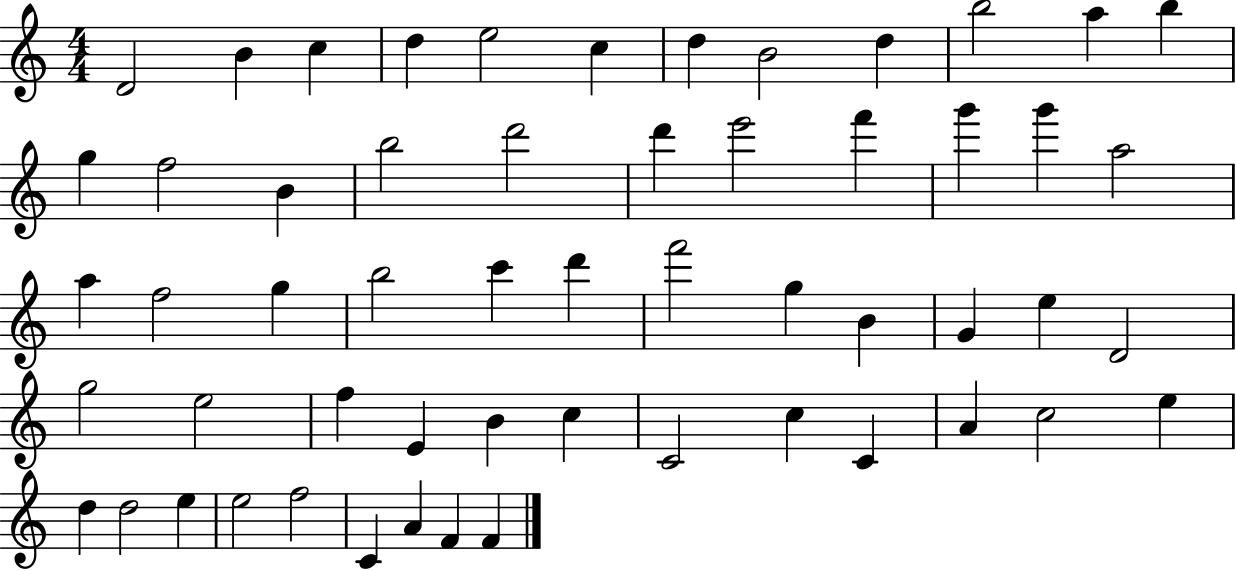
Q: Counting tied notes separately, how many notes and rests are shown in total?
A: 56